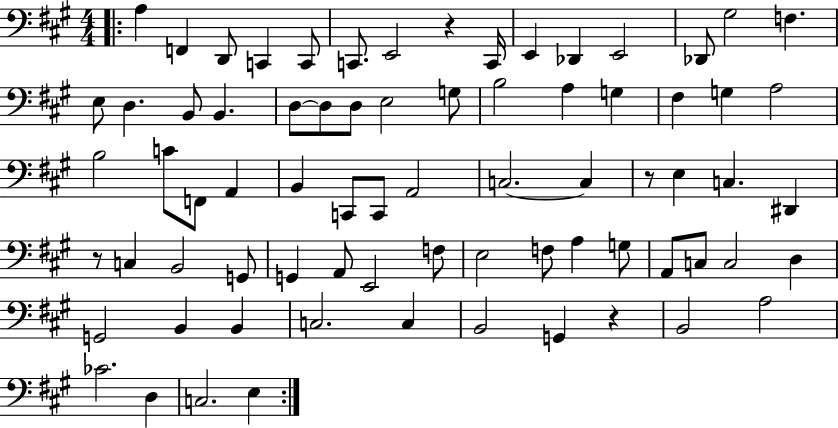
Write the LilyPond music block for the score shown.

{
  \clef bass
  \numericTimeSignature
  \time 4/4
  \key a \major
  \repeat volta 2 { \bar ".|:" a4 f,4 d,8 c,4 c,8 | c,8. e,2 r4 c,16 | e,4 des,4 e,2 | des,8 gis2 f4. | \break e8 d4. b,8 b,4. | d8~ d8 d8 e2 g8 | b2 a4 g4 | fis4 g4 a2 | \break b2 c'8 f,8 a,4 | b,4 c,8 c,8 a,2 | c2.~ c4 | r8 e4 c4. dis,4 | \break r8 c4 b,2 g,8 | g,4 a,8 e,2 f8 | e2 f8 a4 g8 | a,8 c8 c2 d4 | \break g,2 b,4 b,4 | c2. c4 | b,2 g,4 r4 | b,2 a2 | \break ces'2. d4 | c2. e4 | }
}